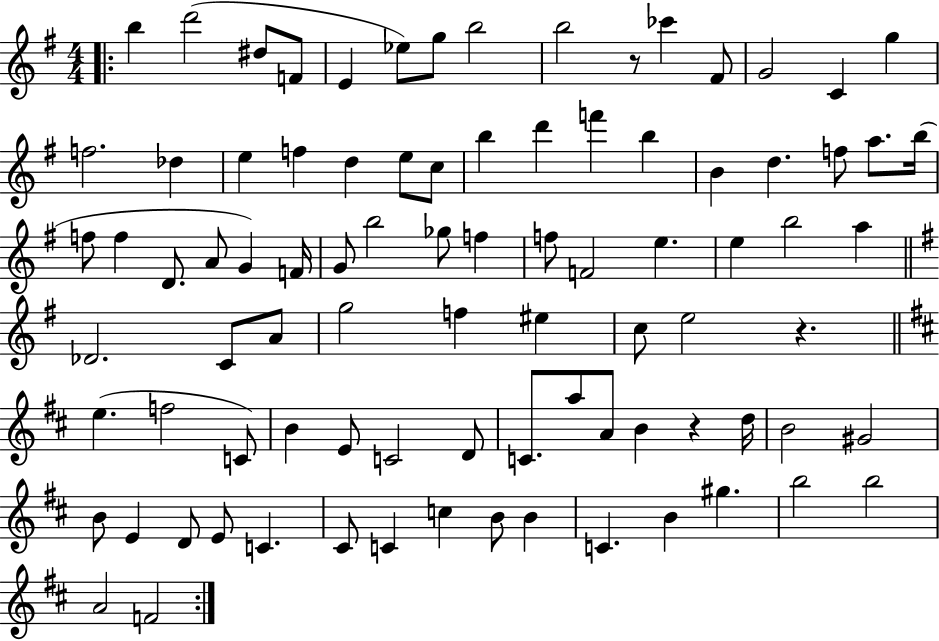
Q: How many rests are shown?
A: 3